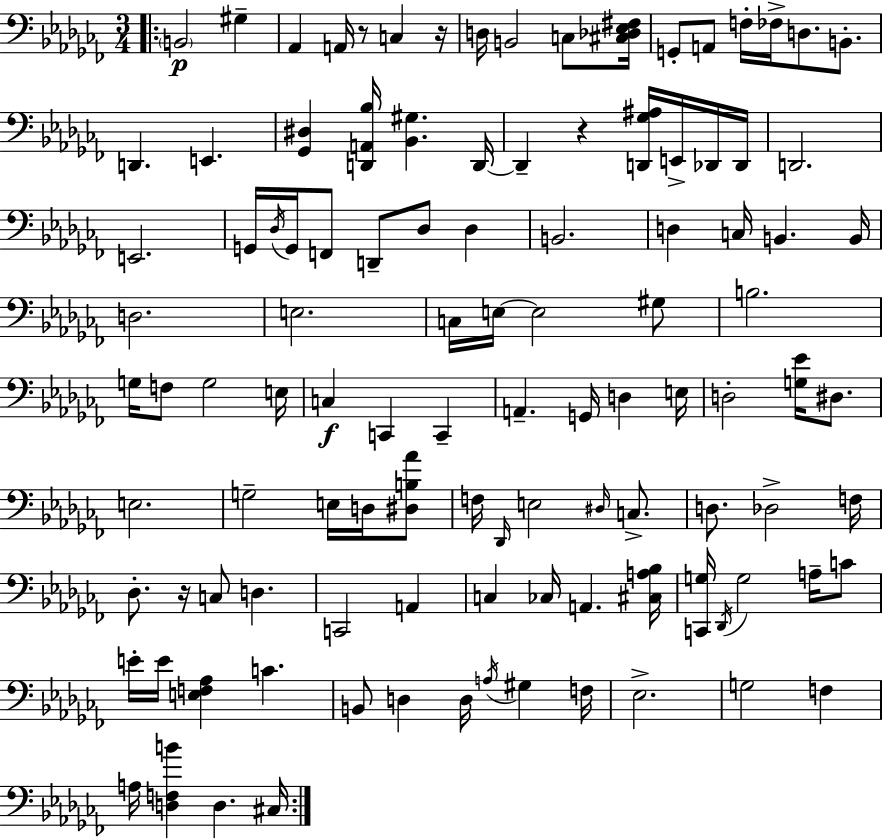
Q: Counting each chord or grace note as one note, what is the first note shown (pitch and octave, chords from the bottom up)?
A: B2